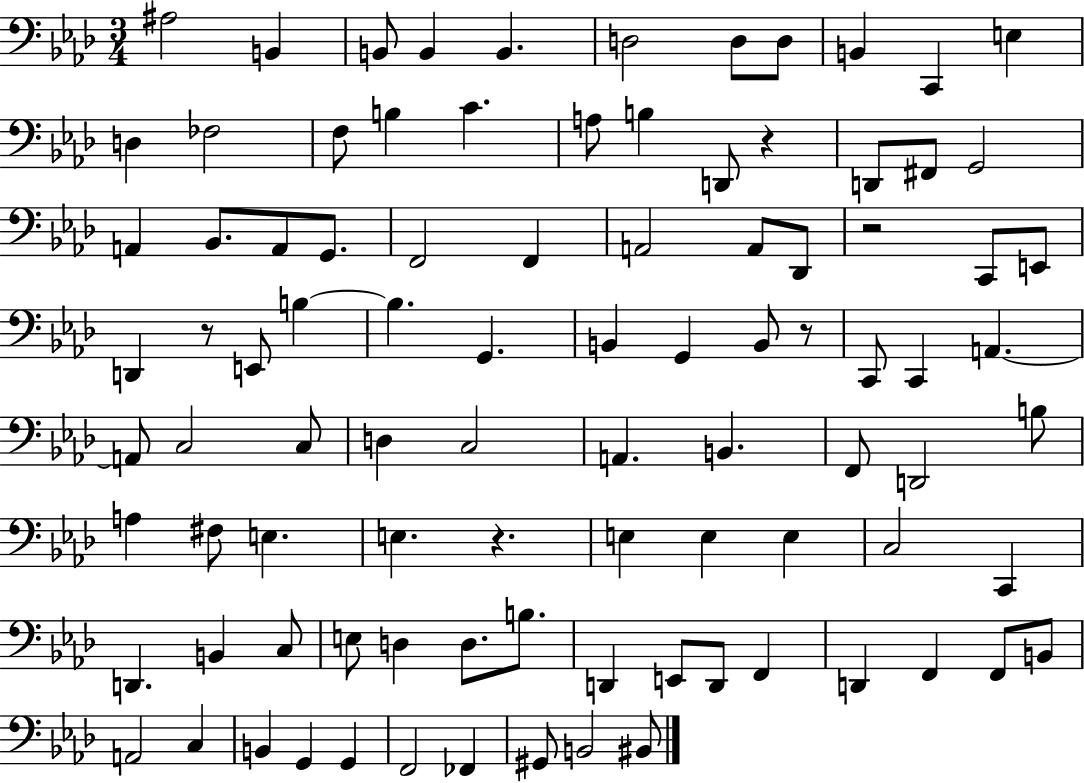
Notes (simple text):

A#3/h B2/q B2/e B2/q B2/q. D3/h D3/e D3/e B2/q C2/q E3/q D3/q Fb3/h F3/e B3/q C4/q. A3/e B3/q D2/e R/q D2/e F#2/e G2/h A2/q Bb2/e. A2/e G2/e. F2/h F2/q A2/h A2/e Db2/e R/h C2/e E2/e D2/q R/e E2/e B3/q B3/q. G2/q. B2/q G2/q B2/e R/e C2/e C2/q A2/q. A2/e C3/h C3/e D3/q C3/h A2/q. B2/q. F2/e D2/h B3/e A3/q F#3/e E3/q. E3/q. R/q. E3/q E3/q E3/q C3/h C2/q D2/q. B2/q C3/e E3/e D3/q D3/e. B3/e. D2/q E2/e D2/e F2/q D2/q F2/q F2/e B2/e A2/h C3/q B2/q G2/q G2/q F2/h Fb2/q G#2/e B2/h B#2/e